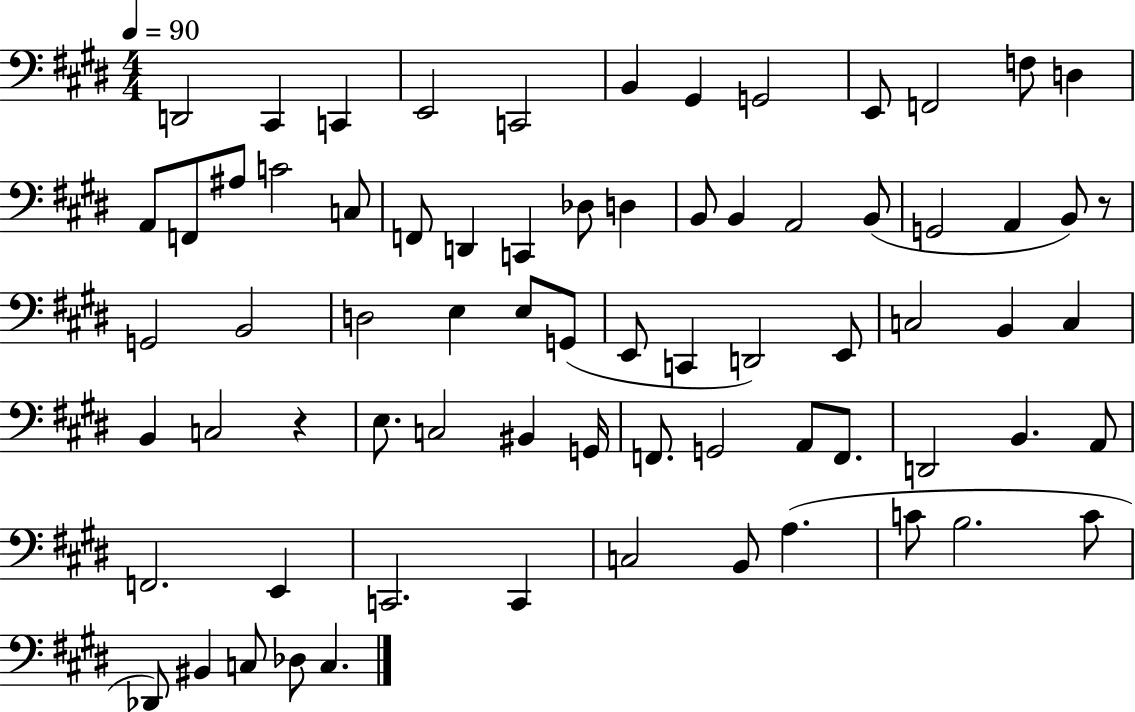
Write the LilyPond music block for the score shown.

{
  \clef bass
  \numericTimeSignature
  \time 4/4
  \key e \major
  \tempo 4 = 90
  d,2 cis,4 c,4 | e,2 c,2 | b,4 gis,4 g,2 | e,8 f,2 f8 d4 | \break a,8 f,8 ais8 c'2 c8 | f,8 d,4 c,4 des8 d4 | b,8 b,4 a,2 b,8( | g,2 a,4 b,8) r8 | \break g,2 b,2 | d2 e4 e8 g,8( | e,8 c,4 d,2) e,8 | c2 b,4 c4 | \break b,4 c2 r4 | e8. c2 bis,4 g,16 | f,8. g,2 a,8 f,8. | d,2 b,4. a,8 | \break f,2. e,4 | c,2. c,4 | c2 b,8 a4.( | c'8 b2. c'8 | \break des,8) bis,4 c8 des8 c4. | \bar "|."
}